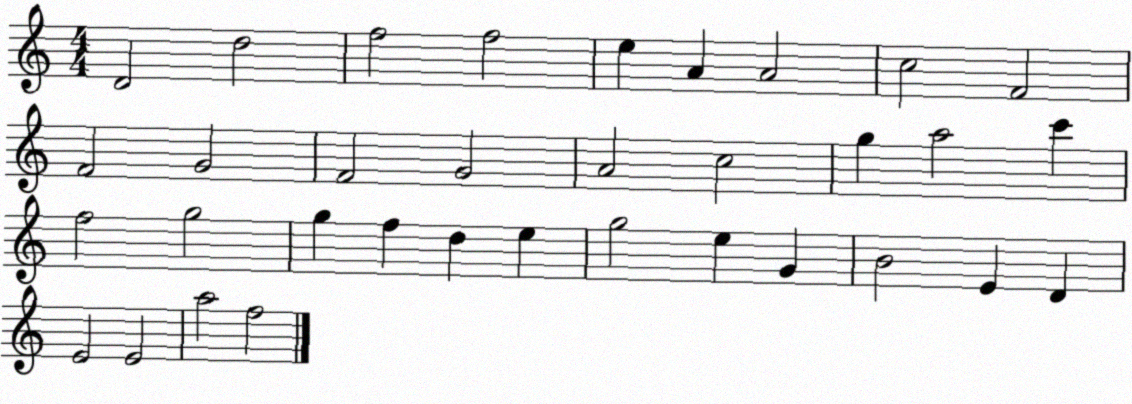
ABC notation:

X:1
T:
M:4/4
L:1/8
K:C
D4 d4 | f4 f4 | e2 A2 A4 | c4 F4 |
F4 G4 | F4 G4 | A4 c4 | g2 a4 c'2 |
f4 g4 | g2 f2 d2 e2 | g4 e2 G2 | B4 E2 D2 |
E4 E4 | a4 f4 |]